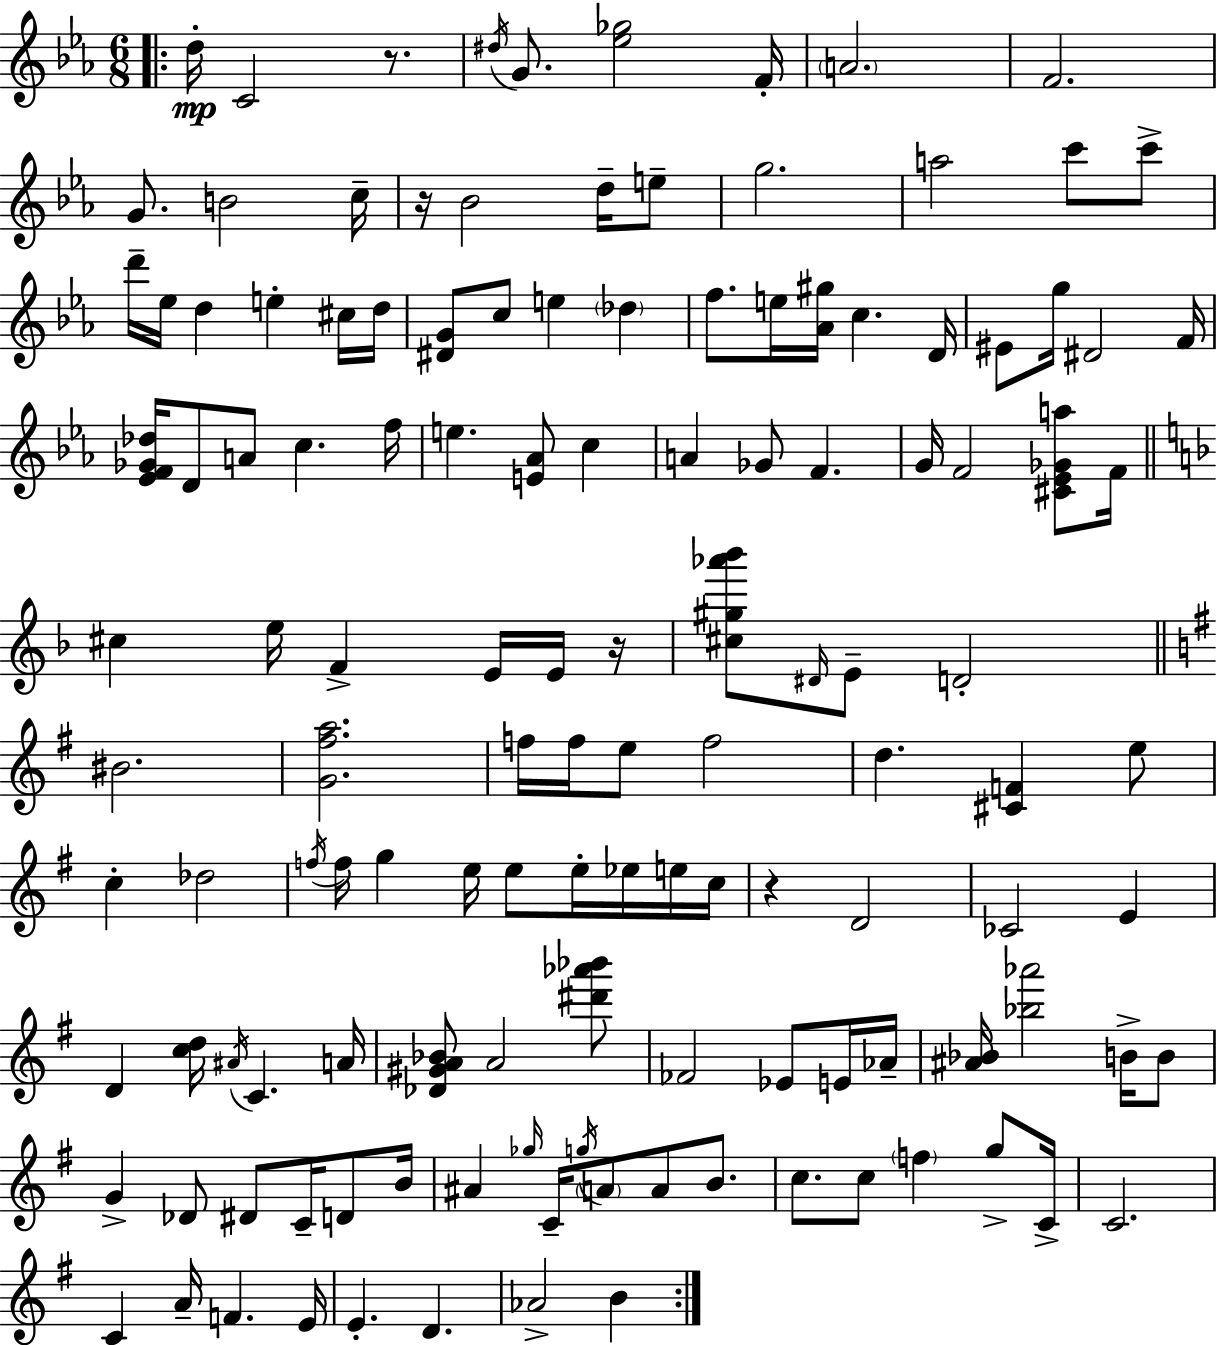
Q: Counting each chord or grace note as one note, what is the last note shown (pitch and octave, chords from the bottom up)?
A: B4